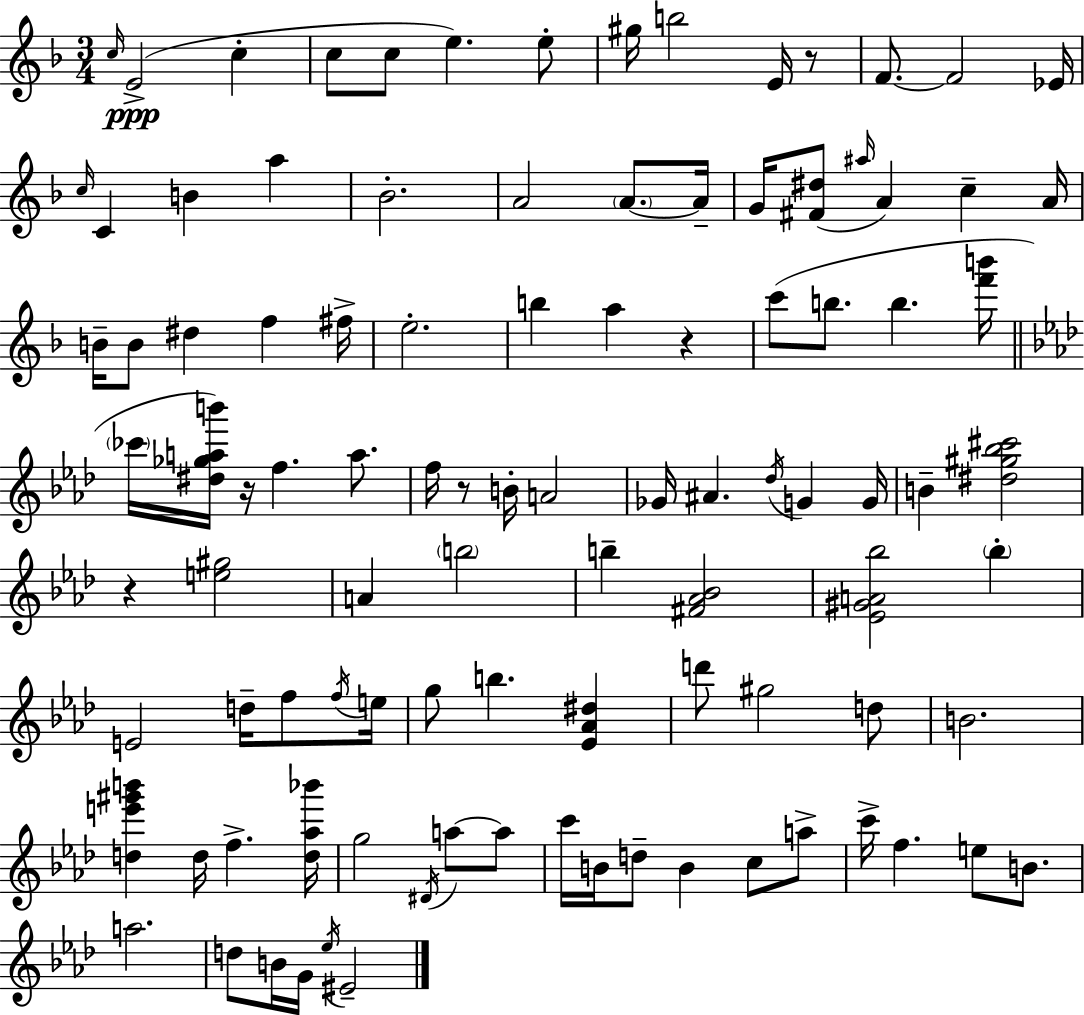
{C5/s} E4/h C5/q C5/e C5/e E5/q. E5/e G#5/s B5/h E4/s R/e F4/e. F4/h Eb4/s {C5/s} C4/q B4/q A5/q Bb4/h. A4/h A4/e. A4/s G4/s [F#4,D#5]/e {A#5/s} A4/q C5/q A4/s B4/s B4/e D#5/q F5/q F#5/s E5/h. B5/q A5/q R/q C6/e B5/e. B5/q. [F6,B6]/s Cb6/s [D#5,Gb5,A5,B6]/s R/s F5/q. A5/e. F5/s R/e B4/s A4/h Gb4/s A#4/q. {Db5/s} G4/q G4/s B4/q [D#5,G#5,Bb5,C#6]/h R/q [E5,G#5]/h A4/q B5/h B5/q [F#4,Ab4,Bb4]/h [Eb4,G#4,A4,Bb5]/h Bb5/q E4/h D5/s F5/e {F5/s} E5/s G5/e B5/q. [Eb4,Ab4,D#5]/q D6/e G#5/h D5/e B4/h. [D5,E6,G#6,B6]/q D5/s F5/q. [D5,Ab5,Bb6]/s G5/h {D#4/s} A5/e A5/e C6/s B4/s D5/e B4/q C5/e A5/e C6/s F5/q. E5/e B4/e. A5/h. D5/e B4/s G4/s {Eb5/s} E#4/h